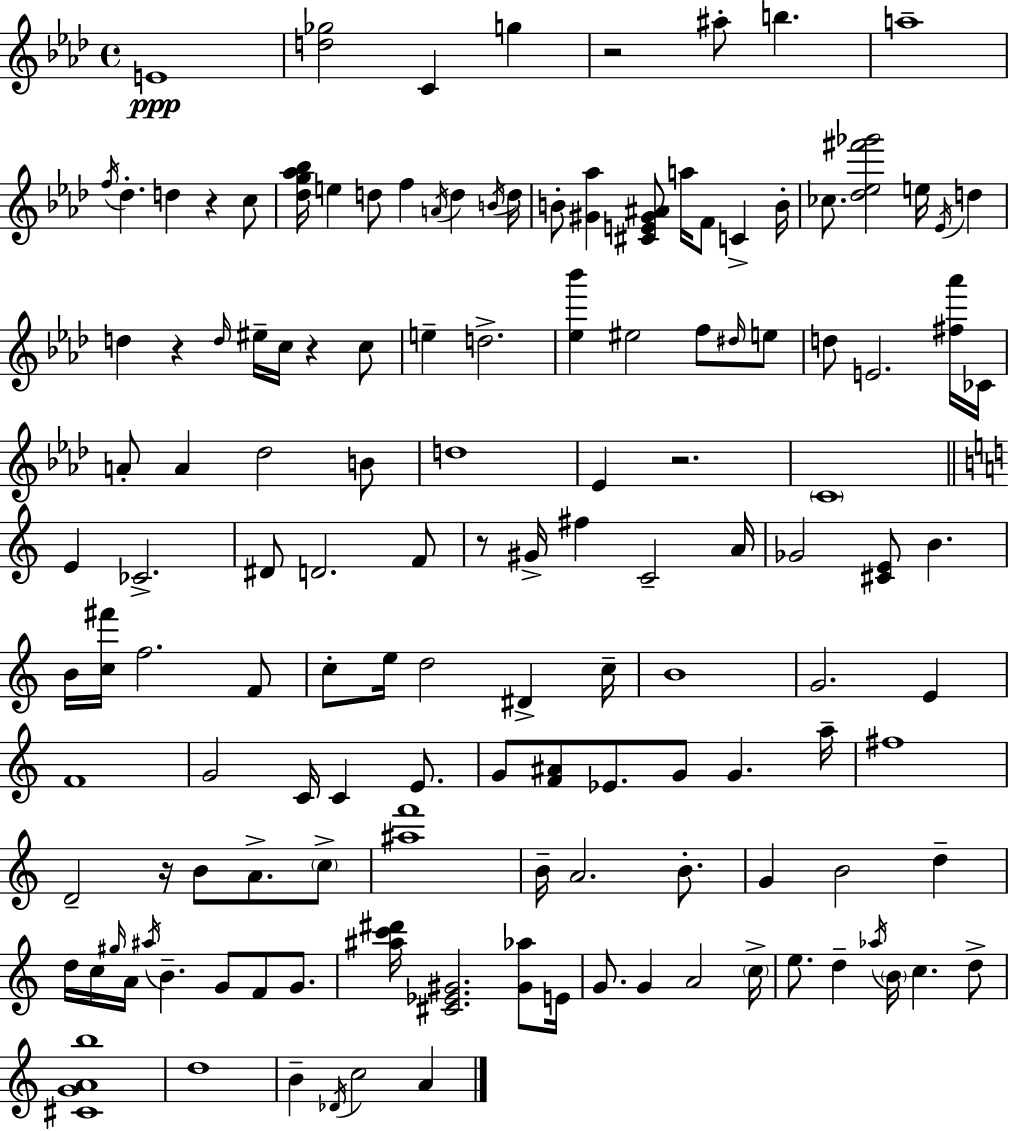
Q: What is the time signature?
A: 4/4